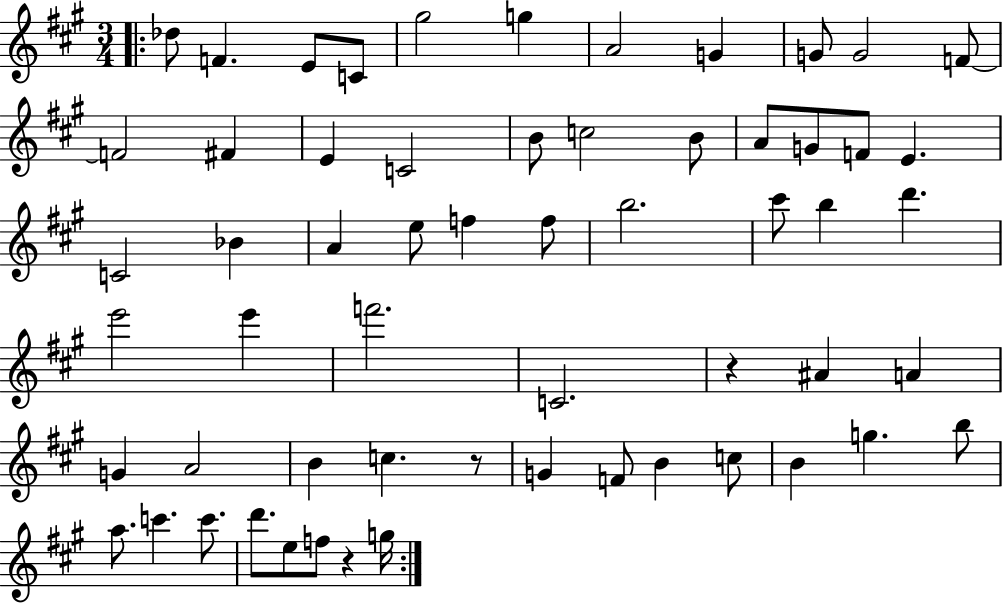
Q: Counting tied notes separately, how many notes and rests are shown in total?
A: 59